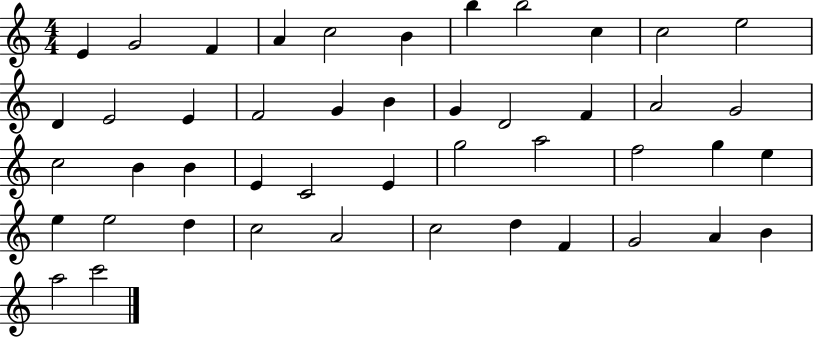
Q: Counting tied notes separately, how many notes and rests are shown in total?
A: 46